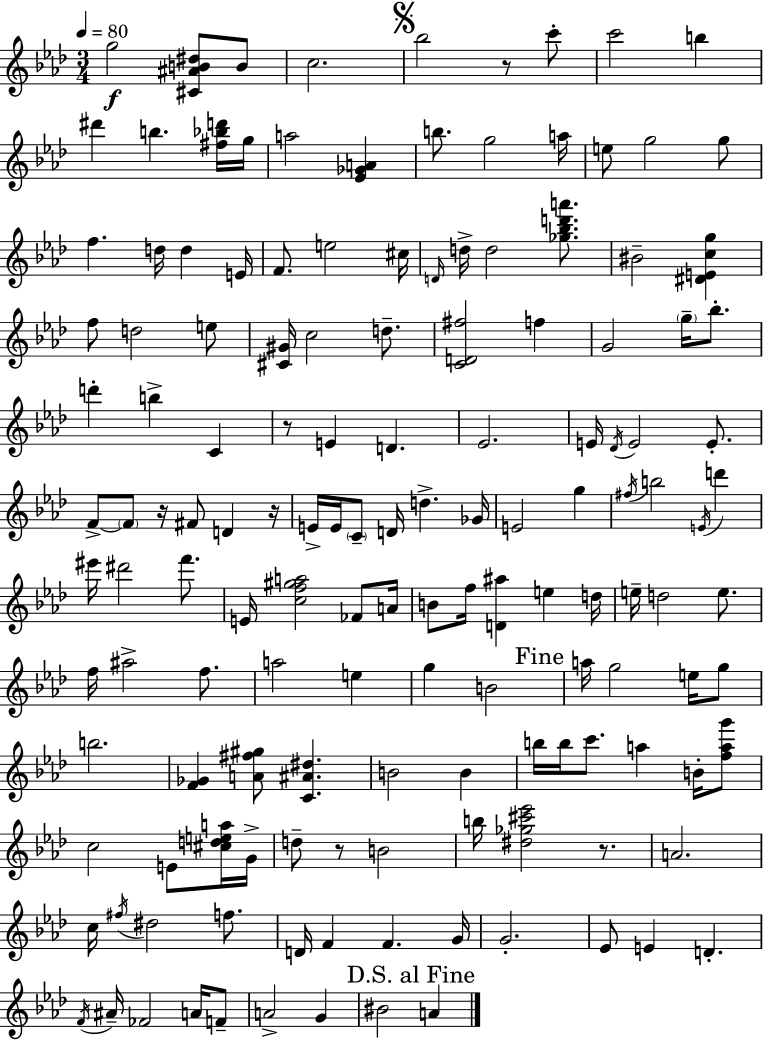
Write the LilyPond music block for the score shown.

{
  \clef treble
  \numericTimeSignature
  \time 3/4
  \key f \minor
  \tempo 4 = 80
  g''2\f <cis' ais' b' dis''>8 b'8 | c''2. | \mark \markup { \musicglyph "scripts.segno" } bes''2 r8 c'''8-. | c'''2 b''4 | \break dis'''4 b''4. <fis'' bes'' d'''>16 g''16 | a''2 <ees' ges' a'>4 | b''8. g''2 a''16 | e''8 g''2 g''8 | \break f''4. d''16 d''4 e'16 | f'8. e''2 cis''16 | \grace { d'16 } d''16-> d''2 <ges'' bes'' d''' a'''>8. | bis'2-- <dis' e' c'' g''>4 | \break f''8 d''2 e''8 | <cis' gis'>16 c''2 d''8.-- | <c' d' fis''>2 f''4 | g'2 \parenthesize g''16-- bes''8.-. | \break d'''4-. b''4-> c'4 | r8 e'4 d'4. | ees'2. | e'16 \acciaccatura { des'16 } e'2 e'8.-. | \break f'8->~ \parenthesize f'8 r16 fis'8 d'4 r16 | e'16-> e'16 \parenthesize c'8-- d'16 d''4.-> ges'16 | e'2 g''4 | \acciaccatura { fis''16 } b''2 \acciaccatura { e'16 } d'''4 | \break eis'''16 dis'''2 f'''8. | e'16 <c'' f'' gis'' a''>2 fes'8 a'16 | b'8 f''16 <d' ais''>4 e''4 d''16 | e''16-- d''2 e''8. | \break f''16 ais''2-> f''8. | a''2 e''4 | g''4 b'2 | \once \override Score.RehearsalMark.break-visibility = #begin-of-line-invisible \once \override Score.RehearsalMark.self-alignment-X = #RIGHT \mark "Fine" a''16 g''2 e''16 g''8 | \break b''2. | <f' ges'>4 <a' fis'' gis''>8 <c' ais' dis''>4. | b'2 b'4 | b''16 b''16 c'''8. a''4 b'16-. <f'' a'' g'''>8 | \break c''2 e'8 <cis'' d'' e'' a''>16 g'16-> | d''8-- r8 b'2 | b''16 <dis'' ges'' cis''' ees'''>2 r8. | a'2. | \break c''16 \acciaccatura { fis''16 } dis''2 f''8. | d'16 f'4 f'4. g'16 | g'2.-. | ees'8 e'4 d'4.-. | \break \acciaccatura { f'16 } ais'16-- fes'2 a'16 f'8-- | a'2-> g'4 | bis'2 a'4 | \once \override Score.RehearsalMark.break-visibility = #begin-of-line-invisible \once \override Score.RehearsalMark.self-alignment-X = #RIGHT \mark "D.S. al Fine" \bar "|."
}